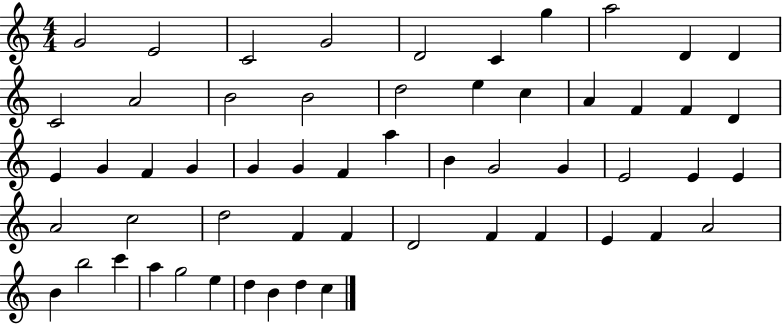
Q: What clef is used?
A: treble